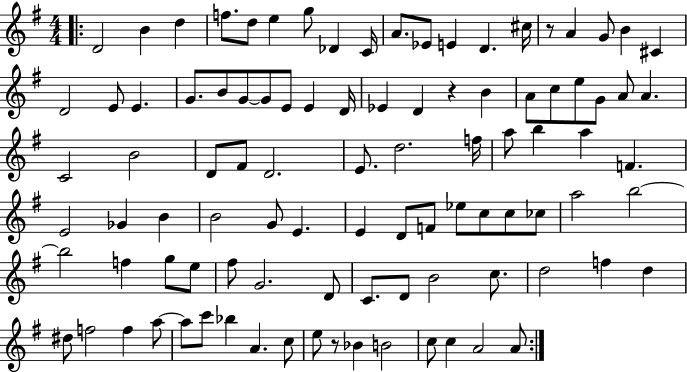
{
  \clef treble
  \numericTimeSignature
  \time 4/4
  \key g \major
  \repeat volta 2 { \bar ".|:" d'2 b'4 d''4 | f''8. d''8 e''4 g''8 des'4 c'16 | a'8. ees'8 e'4 d'4. cis''16 | r8 a'4 g'8 b'4 cis'4 | \break d'2 e'8 e'4. | g'8. b'8 g'8~ g'8 e'8 e'4 d'16 | ees'4 d'4 r4 b'4 | a'8 c''8 e''8 g'8 a'8 a'4. | \break c'2 b'2 | d'8 fis'8 d'2. | e'8. d''2. f''16 | a''8 b''4 a''4 f'4. | \break e'2 ges'4 b'4 | b'2 g'8 e'4. | e'4 d'8 f'8 ees''8 c''8 c''8 ces''8 | a''2 b''2~ | \break b''2 f''4 g''8 e''8 | fis''8 g'2. d'8 | c'8. d'8 b'2 c''8. | d''2 f''4 d''4 | \break dis''8 f''2 f''4 a''8~ | a''8 c'''8 bes''4 a'4. c''8 | e''8 r8 bes'4 b'2 | c''8 c''4 a'2 a'8 | \break }
}